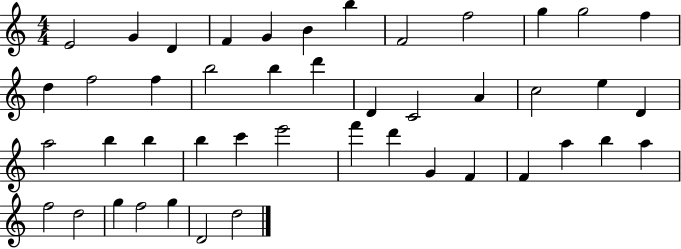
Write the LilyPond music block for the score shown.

{
  \clef treble
  \numericTimeSignature
  \time 4/4
  \key c \major
  e'2 g'4 d'4 | f'4 g'4 b'4 b''4 | f'2 f''2 | g''4 g''2 f''4 | \break d''4 f''2 f''4 | b''2 b''4 d'''4 | d'4 c'2 a'4 | c''2 e''4 d'4 | \break a''2 b''4 b''4 | b''4 c'''4 e'''2 | f'''4 d'''4 g'4 f'4 | f'4 a''4 b''4 a''4 | \break f''2 d''2 | g''4 f''2 g''4 | d'2 d''2 | \bar "|."
}